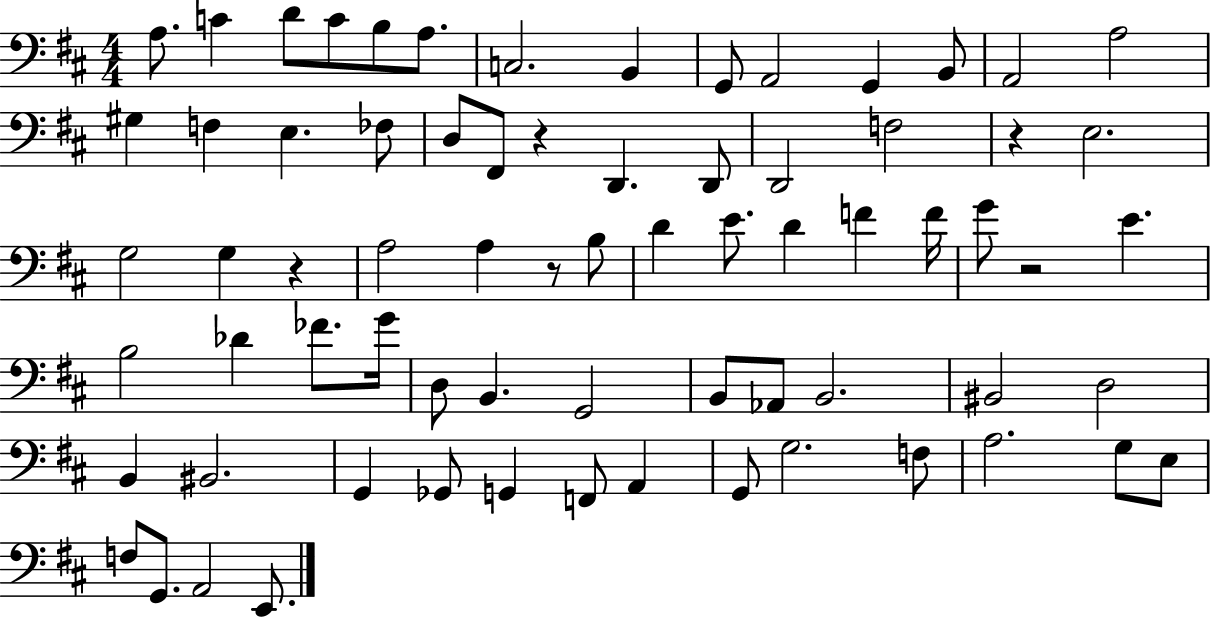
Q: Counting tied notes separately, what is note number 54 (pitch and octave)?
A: G2